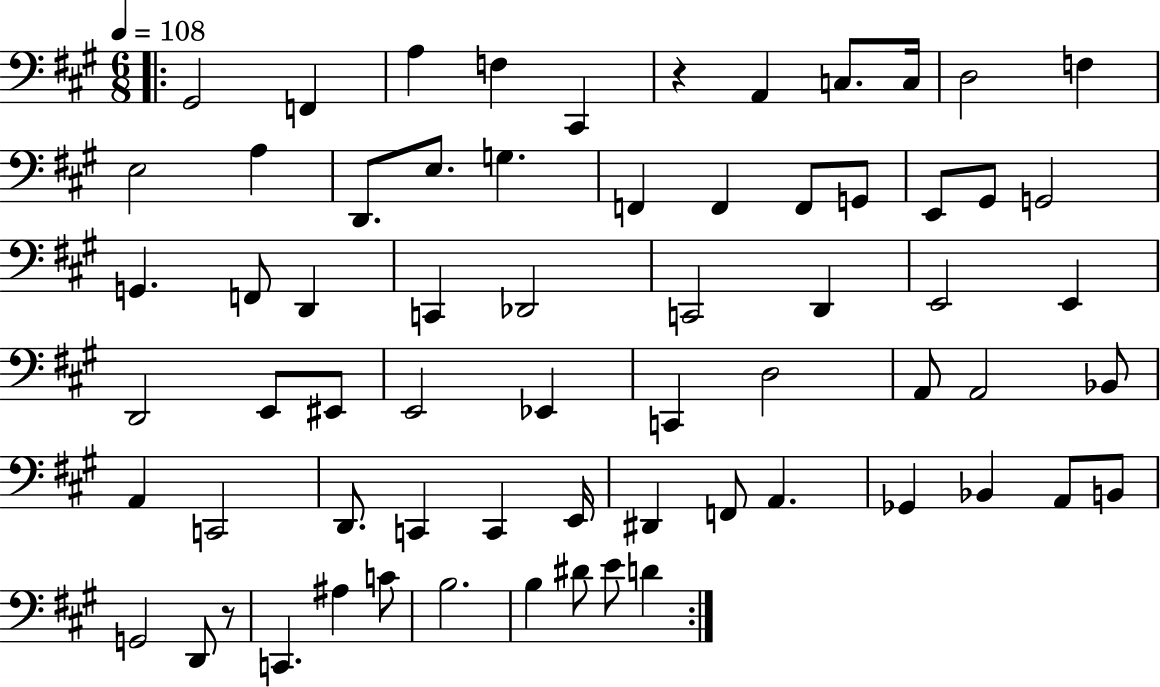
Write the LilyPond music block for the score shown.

{
  \clef bass
  \numericTimeSignature
  \time 6/8
  \key a \major
  \tempo 4 = 108
  \repeat volta 2 { \bar ".|:" gis,2 f,4 | a4 f4 cis,4 | r4 a,4 c8. c16 | d2 f4 | \break e2 a4 | d,8. e8. g4. | f,4 f,4 f,8 g,8 | e,8 gis,8 g,2 | \break g,4. f,8 d,4 | c,4 des,2 | c,2 d,4 | e,2 e,4 | \break d,2 e,8 eis,8 | e,2 ees,4 | c,4 d2 | a,8 a,2 bes,8 | \break a,4 c,2 | d,8. c,4 c,4 e,16 | dis,4 f,8 a,4. | ges,4 bes,4 a,8 b,8 | \break g,2 d,8 r8 | c,4. ais4 c'8 | b2. | b4 dis'8 e'8 d'4 | \break }
}